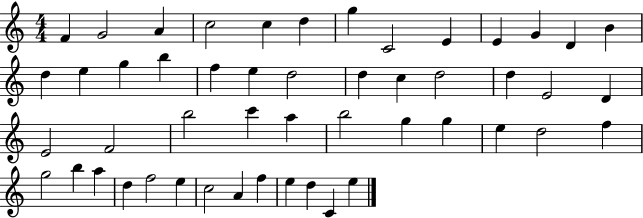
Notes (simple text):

F4/q G4/h A4/q C5/h C5/q D5/q G5/q C4/h E4/q E4/q G4/q D4/q B4/q D5/q E5/q G5/q B5/q F5/q E5/q D5/h D5/q C5/q D5/h D5/q E4/h D4/q E4/h F4/h B5/h C6/q A5/q B5/h G5/q G5/q E5/q D5/h F5/q G5/h B5/q A5/q D5/q F5/h E5/q C5/h A4/q F5/q E5/q D5/q C4/q E5/q